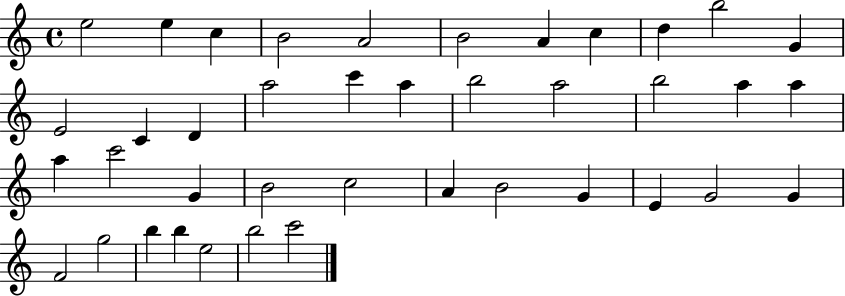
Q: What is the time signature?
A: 4/4